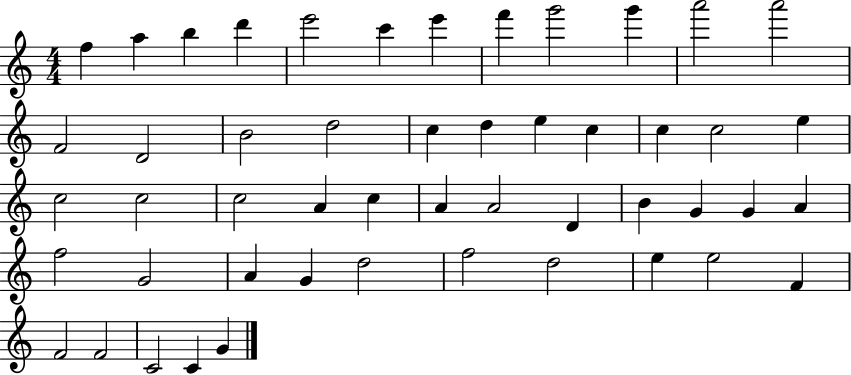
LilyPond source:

{
  \clef treble
  \numericTimeSignature
  \time 4/4
  \key c \major
  f''4 a''4 b''4 d'''4 | e'''2 c'''4 e'''4 | f'''4 g'''2 g'''4 | a'''2 a'''2 | \break f'2 d'2 | b'2 d''2 | c''4 d''4 e''4 c''4 | c''4 c''2 e''4 | \break c''2 c''2 | c''2 a'4 c''4 | a'4 a'2 d'4 | b'4 g'4 g'4 a'4 | \break f''2 g'2 | a'4 g'4 d''2 | f''2 d''2 | e''4 e''2 f'4 | \break f'2 f'2 | c'2 c'4 g'4 | \bar "|."
}